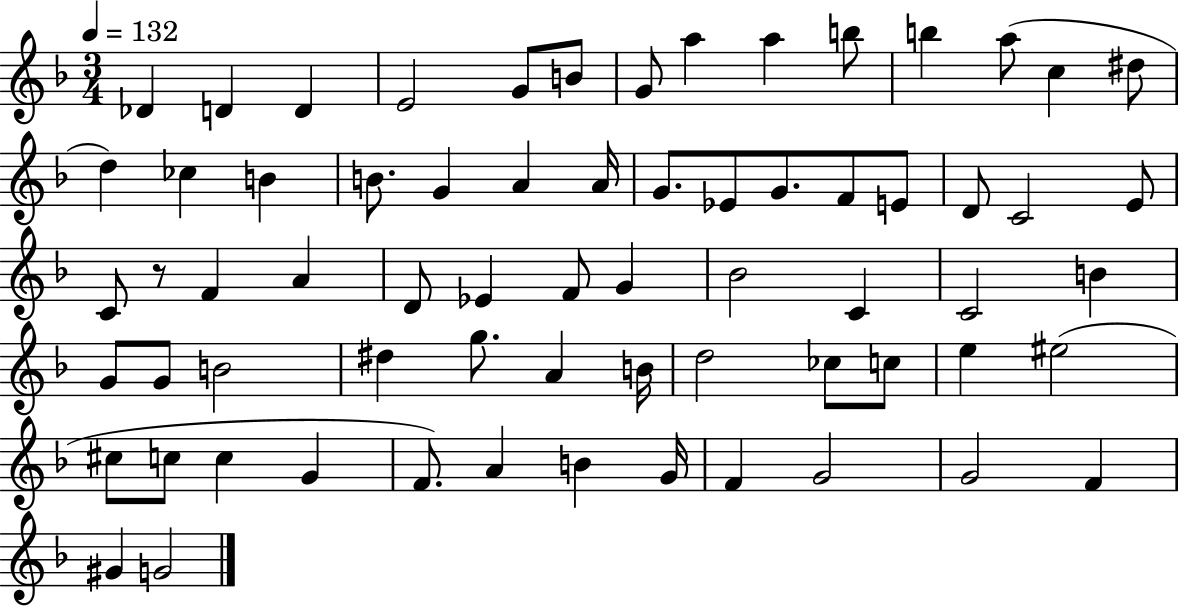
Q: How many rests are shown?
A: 1